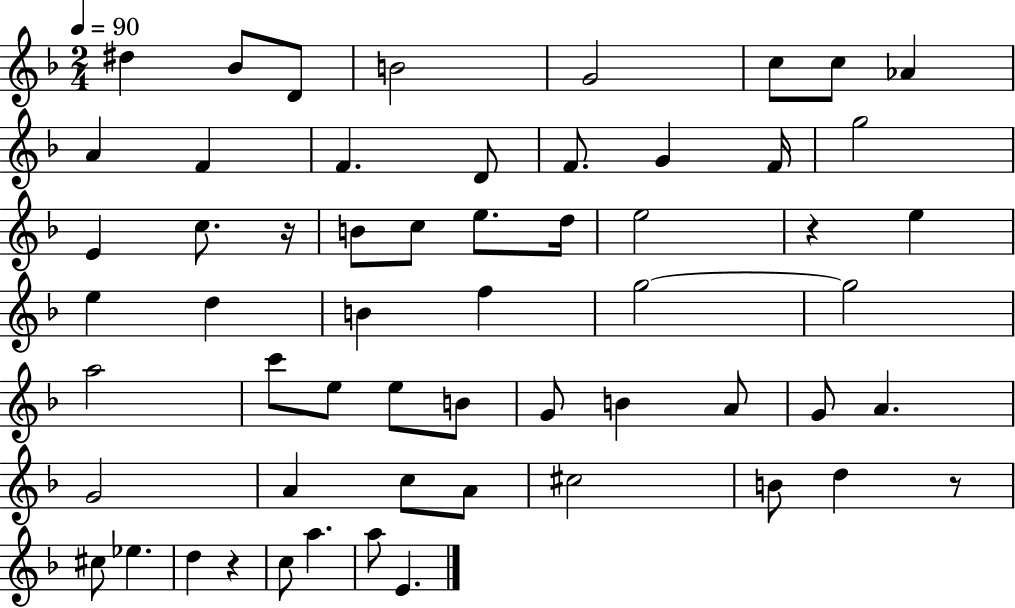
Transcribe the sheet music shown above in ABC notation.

X:1
T:
M:2/4
L:1/8
Q:1/4=90
K:F
^d2 B =D | =B4 | G4 | c c _A2 |
A2 F2 | F3 D | F3/2 G2 F/2 | g4 |
E2 c3/2 z/2 | =B c e3/2 d/2 | e4 | z2 e2 |
e2 d2 | =B2 f2 | g4- | g4 |
a4 | c' e e =B | G =B2 A | G A3 |
G4 | A2 c A | ^c4 | =B d2 z |
^c _e3 | d2 z2 | c a3 | a E3 |]